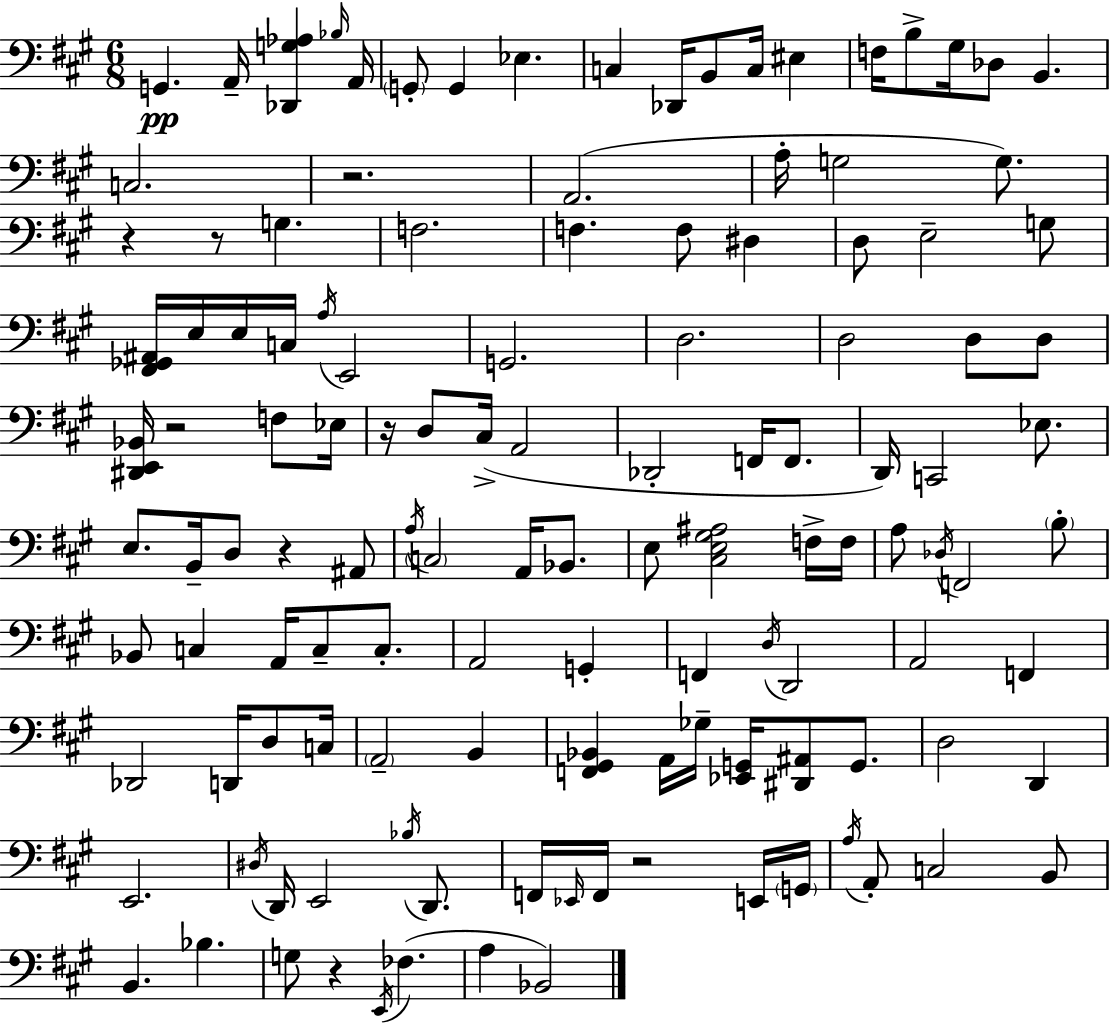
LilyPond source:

{
  \clef bass
  \numericTimeSignature
  \time 6/8
  \key a \major
  g,4.\pp a,16-- <des, g aes>4 \grace { bes16 } a,16 | \parenthesize g,8-. g,4 ees4. | c4 des,16 b,8 c16 eis4 | f16 b8-> gis16 des8 b,4. | \break c2. | r2. | a,2.( | a16-. g2 g8.) | \break r4 r8 g4. | f2. | f4. f8 dis4 | d8 e2-- g8 | \break <fis, ges, ais,>16 e16 e16 c16 \acciaccatura { a16 } e,2 | g,2. | d2. | d2 d8 d8 | \break <dis, e, bes,>16 r2 f8 ees16 | r16 d8 cis16->( a,2 | des,2-. f,16 f,8. | d,16) c,2 ees8. | \break e8. b,16-- d8 r4 ais,8 | \acciaccatura { a16 } \parenthesize c2 a,16 bes,8. | e8 <cis e gis ais>2 f16-> f16 | a8 \acciaccatura { des16 } f,2 \parenthesize b8-. | \break bes,8 c4 a,16 c8-- c8.-. | a,2 g,4-. | f,4 \acciaccatura { d16 } d,2 | a,2 f,4 | \break des,2 d,16 d8 c16 | \parenthesize a,2-- b,4 | <f, gis, bes,>4 a,16 ges16-- <ees, g,>16 <dis, ais,>8 g,8. | d2 d,4 | \break e,2. | \acciaccatura { dis16 } d,16 e,2 \acciaccatura { bes16 } d,8. | f,16 \grace { ees,16 } f,16 r2 e,16 \parenthesize g,16 | \acciaccatura { a16 } a,8-. c2 b,8 | \break b,4. bes4. | g8 r4 \acciaccatura { e,16 }( fes4. | a4 bes,2) | \bar "|."
}